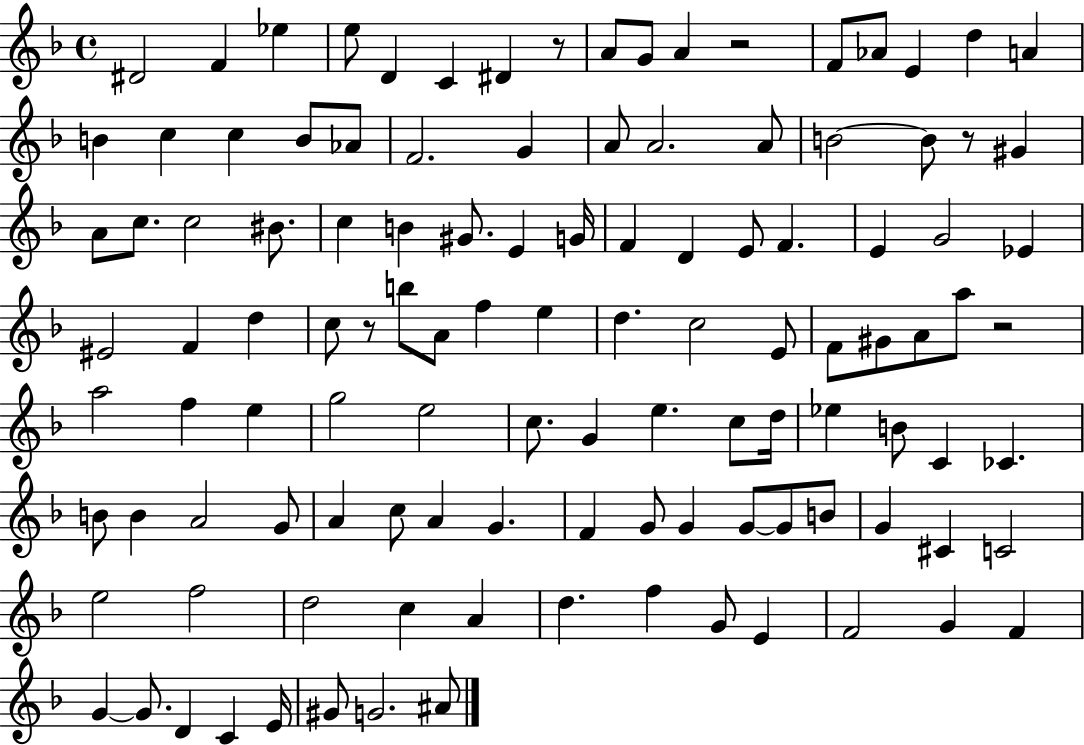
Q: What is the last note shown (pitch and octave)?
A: A#4